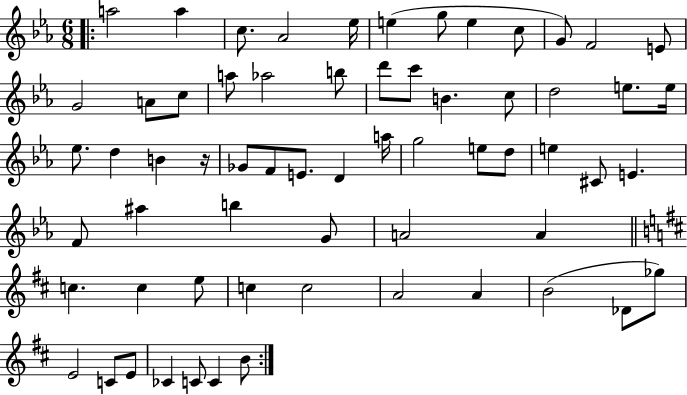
{
  \clef treble
  \numericTimeSignature
  \time 6/8
  \key ees \major
  \repeat volta 2 { \bar ".|:" a''2 a''4 | c''8. aes'2 ees''16 | e''4( g''8 e''4 c''8 | g'8) f'2 e'8 | \break g'2 a'8 c''8 | a''8 aes''2 b''8 | d'''8 c'''8 b'4. c''8 | d''2 e''8. e''16 | \break ees''8. d''4 b'4 r16 | ges'8 f'8 e'8. d'4 a''16 | g''2 e''8 d''8 | e''4 cis'8 e'4. | \break f'8 ais''4 b''4 g'8 | a'2 a'4 | \bar "||" \break \key d \major c''4. c''4 e''8 | c''4 c''2 | a'2 a'4 | b'2( des'8 ges''8) | \break e'2 c'8 e'8 | ces'4 c'8 c'4 b'8 | }
}